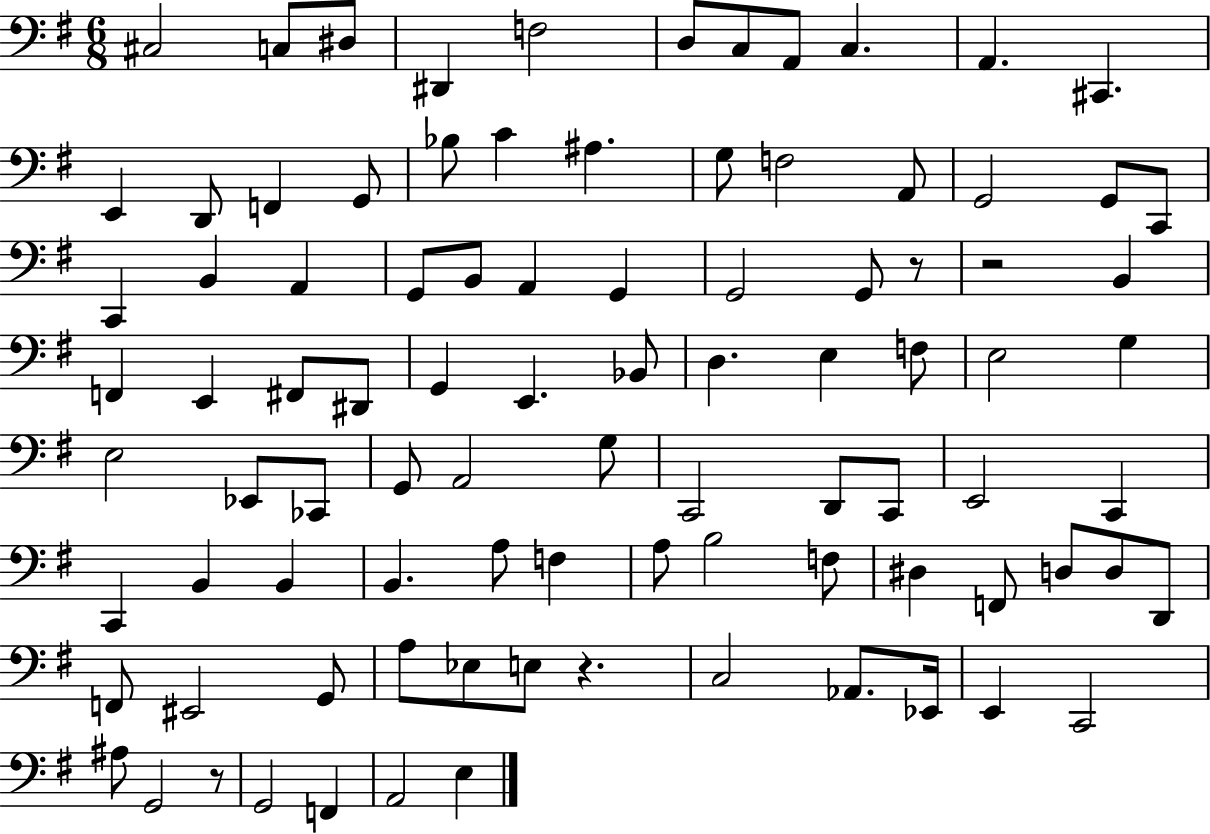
{
  \clef bass
  \numericTimeSignature
  \time 6/8
  \key g \major
  cis2 c8 dis8 | dis,4 f2 | d8 c8 a,8 c4. | a,4. cis,4. | \break e,4 d,8 f,4 g,8 | bes8 c'4 ais4. | g8 f2 a,8 | g,2 g,8 c,8 | \break c,4 b,4 a,4 | g,8 b,8 a,4 g,4 | g,2 g,8 r8 | r2 b,4 | \break f,4 e,4 fis,8 dis,8 | g,4 e,4. bes,8 | d4. e4 f8 | e2 g4 | \break e2 ees,8 ces,8 | g,8 a,2 g8 | c,2 d,8 c,8 | e,2 c,4 | \break c,4 b,4 b,4 | b,4. a8 f4 | a8 b2 f8 | dis4 f,8 d8 d8 d,8 | \break f,8 eis,2 g,8 | a8 ees8 e8 r4. | c2 aes,8. ees,16 | e,4 c,2 | \break ais8 g,2 r8 | g,2 f,4 | a,2 e4 | \bar "|."
}